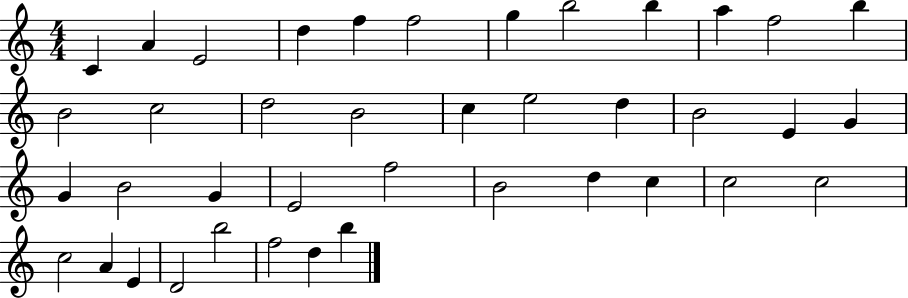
{
  \clef treble
  \numericTimeSignature
  \time 4/4
  \key c \major
  c'4 a'4 e'2 | d''4 f''4 f''2 | g''4 b''2 b''4 | a''4 f''2 b''4 | \break b'2 c''2 | d''2 b'2 | c''4 e''2 d''4 | b'2 e'4 g'4 | \break g'4 b'2 g'4 | e'2 f''2 | b'2 d''4 c''4 | c''2 c''2 | \break c''2 a'4 e'4 | d'2 b''2 | f''2 d''4 b''4 | \bar "|."
}